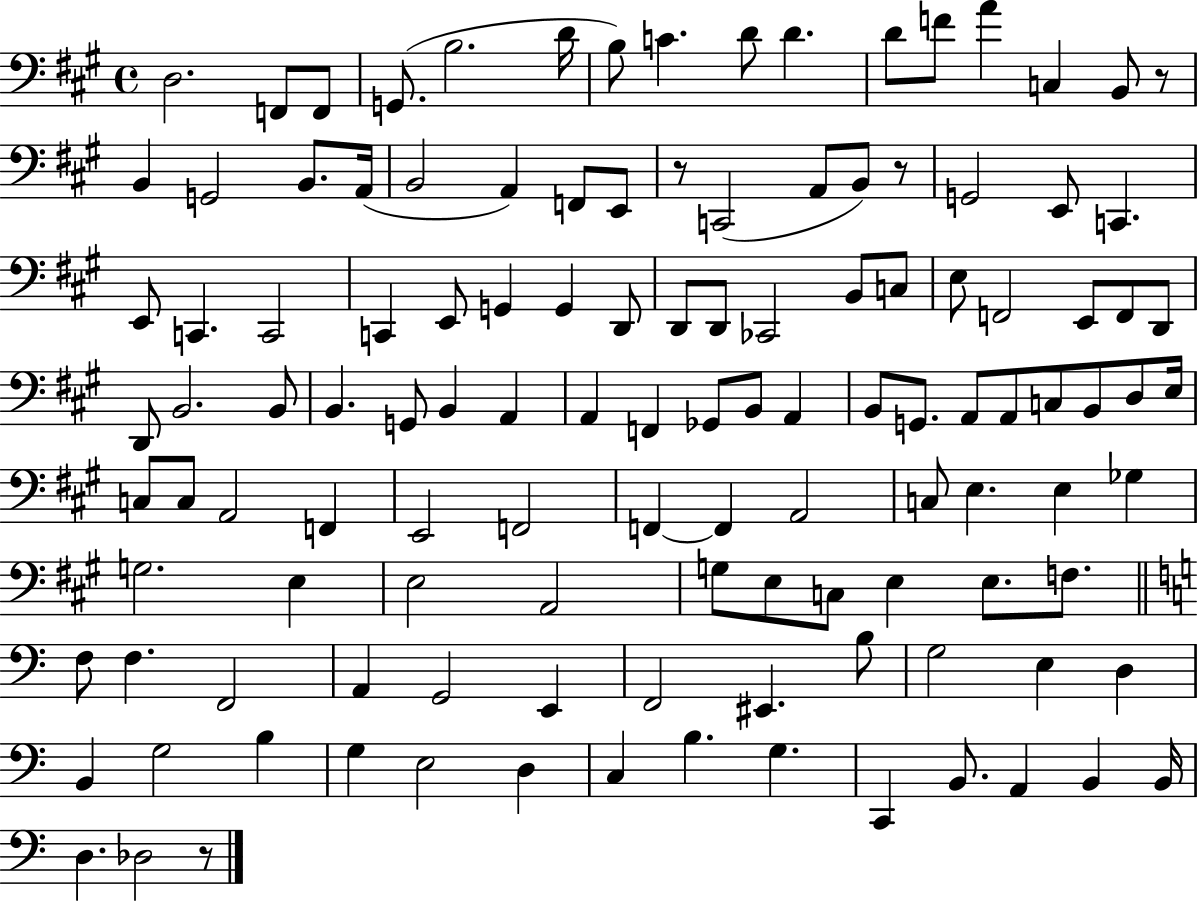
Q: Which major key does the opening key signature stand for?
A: A major